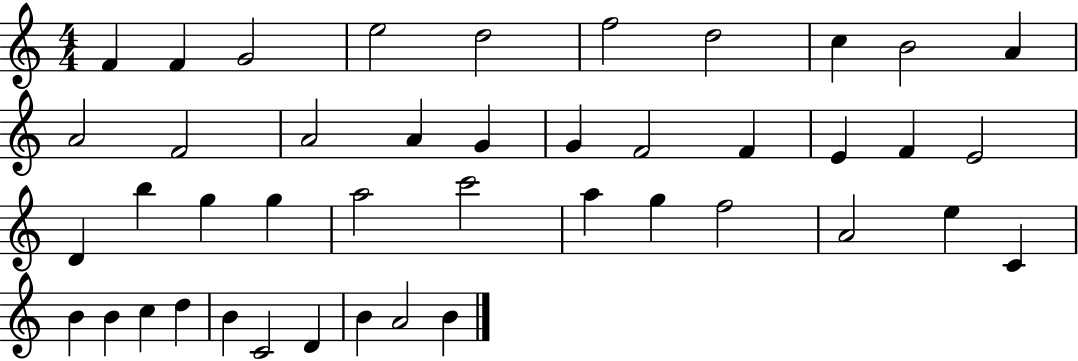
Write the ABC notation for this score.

X:1
T:
M:4/4
L:1/8
K:C
F2 F2 G4 | e4 d4 | f4 d4 | c2 B4 A2 |
A4 F4 | A4 A2 G2 | G2 F4 F2 | E2 F2 E4 |
D2 b2 g2 g2 | a4 c'4 | a2 g2 f4 | A4 e2 C2 |
B2 B2 c2 d2 | B2 C4 D2 | B2 A4 B2 |]